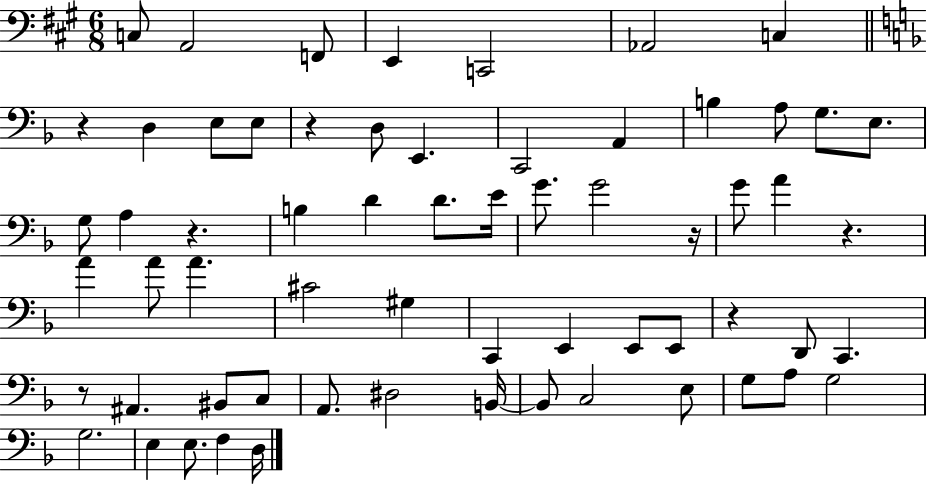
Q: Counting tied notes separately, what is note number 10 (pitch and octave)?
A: E3